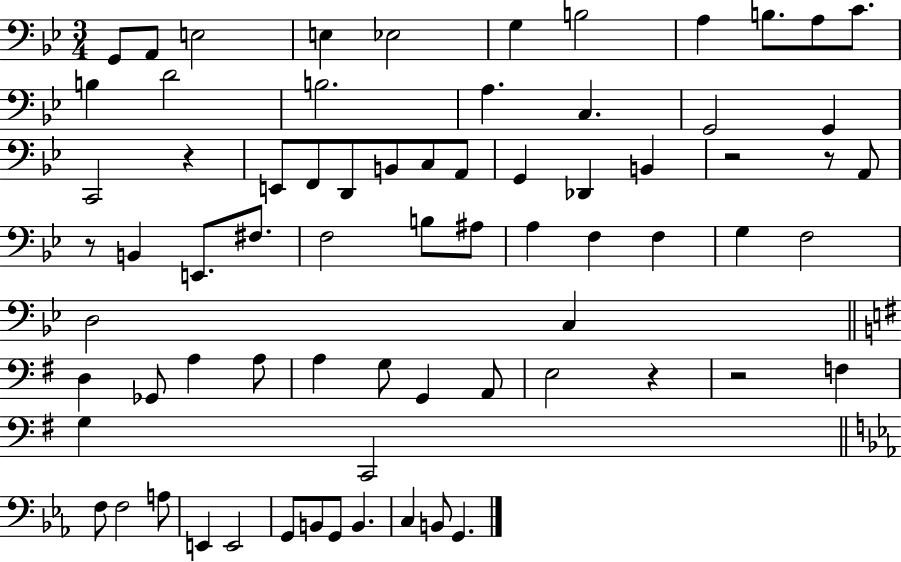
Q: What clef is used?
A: bass